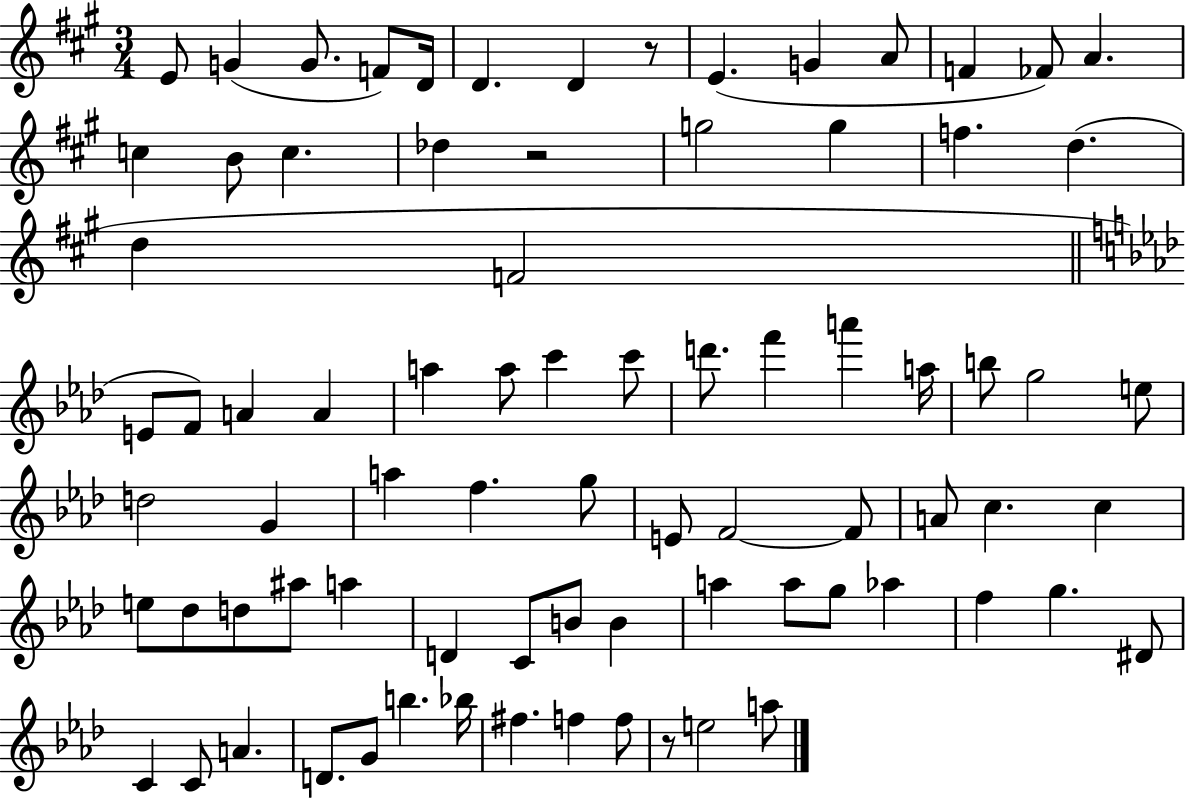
E4/e G4/q G4/e. F4/e D4/s D4/q. D4/q R/e E4/q. G4/q A4/e F4/q Fb4/e A4/q. C5/q B4/e C5/q. Db5/q R/h G5/h G5/q F5/q. D5/q. D5/q F4/h E4/e F4/e A4/q A4/q A5/q A5/e C6/q C6/e D6/e. F6/q A6/q A5/s B5/e G5/h E5/e D5/h G4/q A5/q F5/q. G5/e E4/e F4/h F4/e A4/e C5/q. C5/q E5/e Db5/e D5/e A#5/e A5/q D4/q C4/e B4/e B4/q A5/q A5/e G5/e Ab5/q F5/q G5/q. D#4/e C4/q C4/e A4/q. D4/e. G4/e B5/q. Bb5/s F#5/q. F5/q F5/e R/e E5/h A5/e